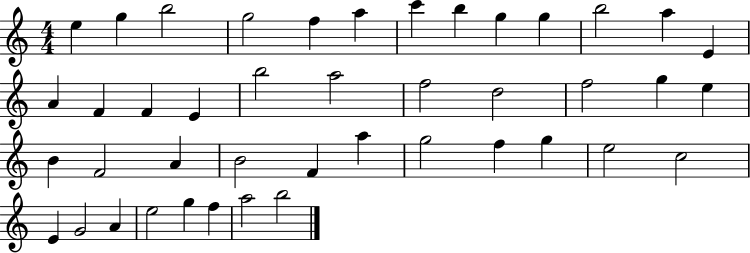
{
  \clef treble
  \numericTimeSignature
  \time 4/4
  \key c \major
  e''4 g''4 b''2 | g''2 f''4 a''4 | c'''4 b''4 g''4 g''4 | b''2 a''4 e'4 | \break a'4 f'4 f'4 e'4 | b''2 a''2 | f''2 d''2 | f''2 g''4 e''4 | \break b'4 f'2 a'4 | b'2 f'4 a''4 | g''2 f''4 g''4 | e''2 c''2 | \break e'4 g'2 a'4 | e''2 g''4 f''4 | a''2 b''2 | \bar "|."
}